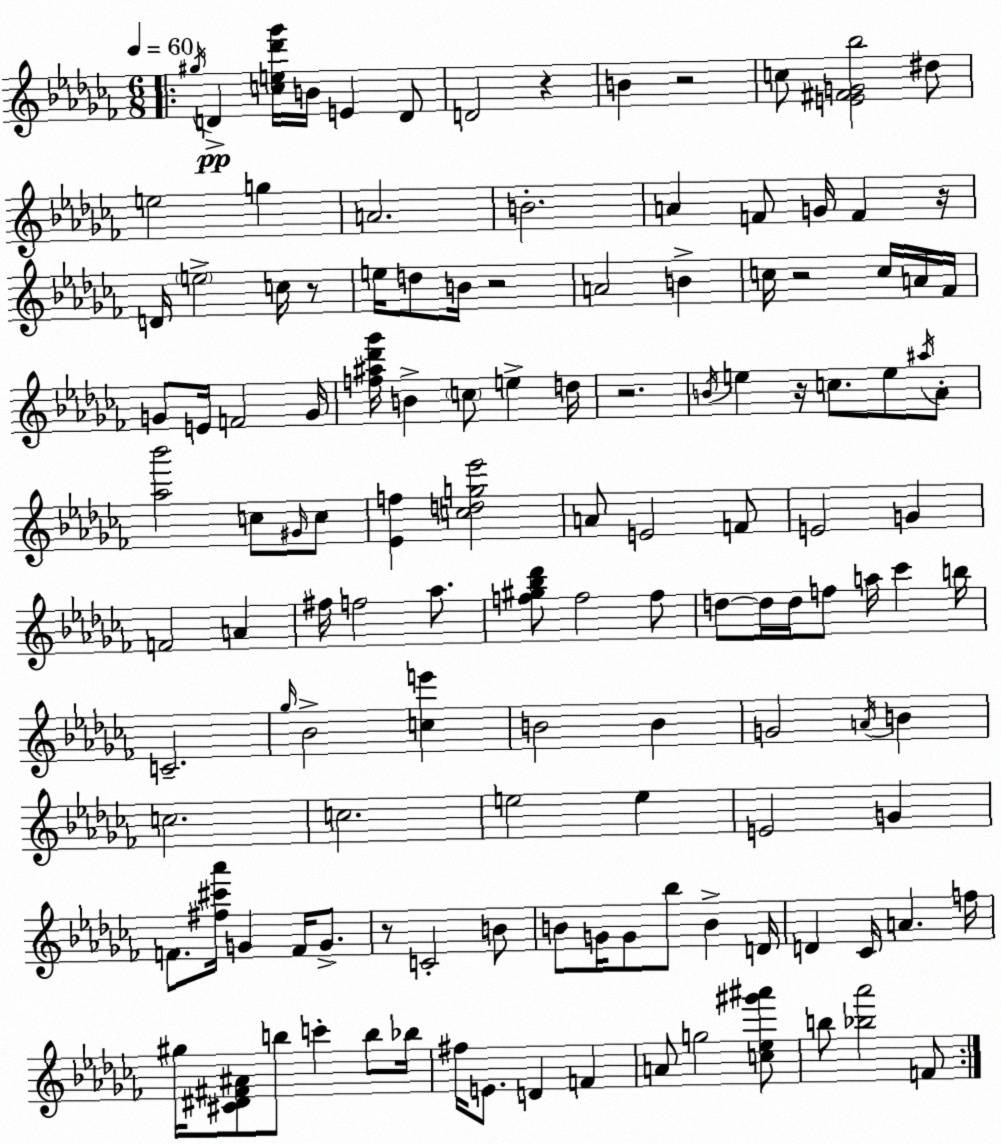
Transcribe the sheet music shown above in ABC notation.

X:1
T:
M:6/8
L:1/8
Q:1/4=60
K:Abm
|: {/^g/2} !pp!!accent!=D2 [=c=e_d'_g']/2 =B/2 =E2 =D | =D4 z2 | =B2 z4 | =c [=E^F=Gb]4 ^d |
=e4 =g2 | =A6 | .=B6 | =A2 =F =G/2 =F2 z/2 |
=D/2 !accent!=e4 =c/2 z | =e/2 =d =B/2 z4 | =A4 !accent!=B2 | =c/2 z4 =c/2 =A/2 F/2 |
=G =E/2 =F4 =G/2 | [=f^ad'g']/2 !accent!=B2 =c !accent!=e2 =d/2 | z6 | {/=B/2} =e2 z/2 =c3/2 =e {/^a/2} ._A |
[ab']4 =c {^G/2} =c | [E=f]2 [=c=d=ge']4 | =A =E4 =F | =E4 =G2 |
=F4 =A2 | ^f/2 =f4 a3/2 | [=f^gbd'] =f4 =f | =d- =d/2 =d/2 =f =a/2 c'2 =b/2 |
!tenuto!=C6 | {g/2} !accent!B4 [=c=e']2 | =B4 =B2 | =G4 {/=A/2} =B2 |
=c6 | =c6 | =e4 =e2 | =E4 =G2 |
=F3/2 [^f^c'a']/2 =G2 =F/2 !accent!=G3/2 | z .=C4 =B | =B =G/2 =G _b !accent!=B2 =D/2 | =D2 C/2 =A3 =f/2 |
^g/2 [^C^D^F^A] =b .=c'2 =b _b/2 | ^f/2 =E3/2 =D2 =F2 | =A =g4 [=ce^g'^a'] | =b [_ba']4 =F :|